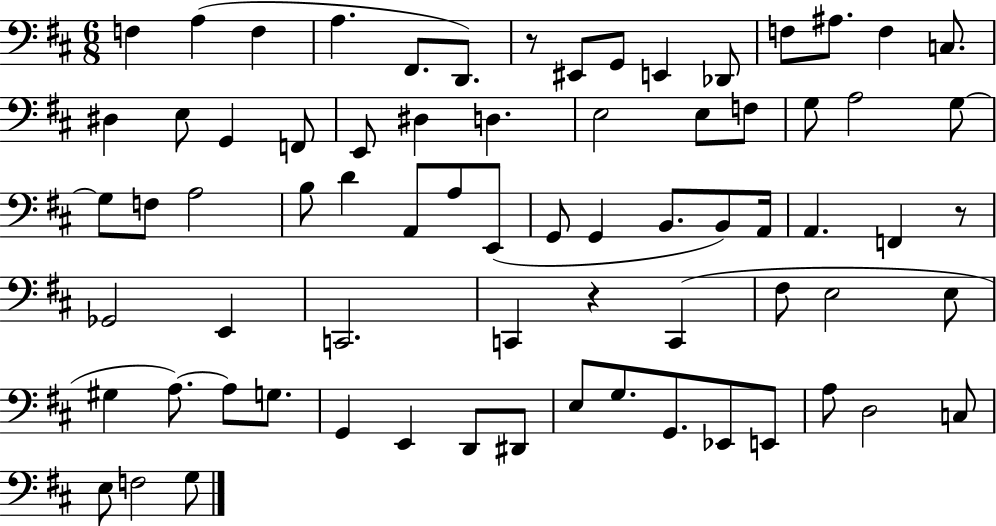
{
  \clef bass
  \numericTimeSignature
  \time 6/8
  \key d \major
  f4 a4( f4 | a4. fis,8. d,8.) | r8 eis,8 g,8 e,4 des,8 | f8 ais8. f4 c8. | \break dis4 e8 g,4 f,8 | e,8 dis4 d4. | e2 e8 f8 | g8 a2 g8~ | \break g8 f8 a2 | b8 d'4 a,8 a8 e,8( | g,8 g,4 b,8. b,8) a,16 | a,4. f,4 r8 | \break ges,2 e,4 | c,2. | c,4 r4 c,4( | fis8 e2 e8 | \break gis4 a8.~) a8 g8. | g,4 e,4 d,8 dis,8 | e8 g8. g,8. ees,8 e,8 | a8 d2 c8 | \break e8 f2 g8 | \bar "|."
}